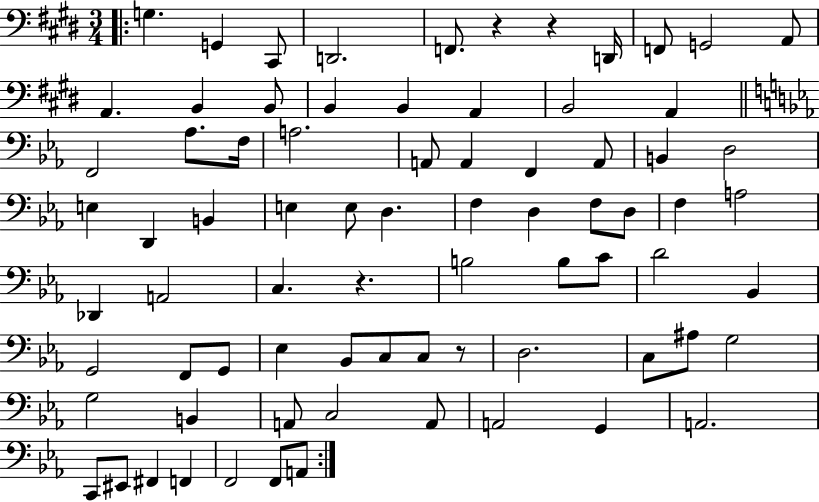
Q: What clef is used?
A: bass